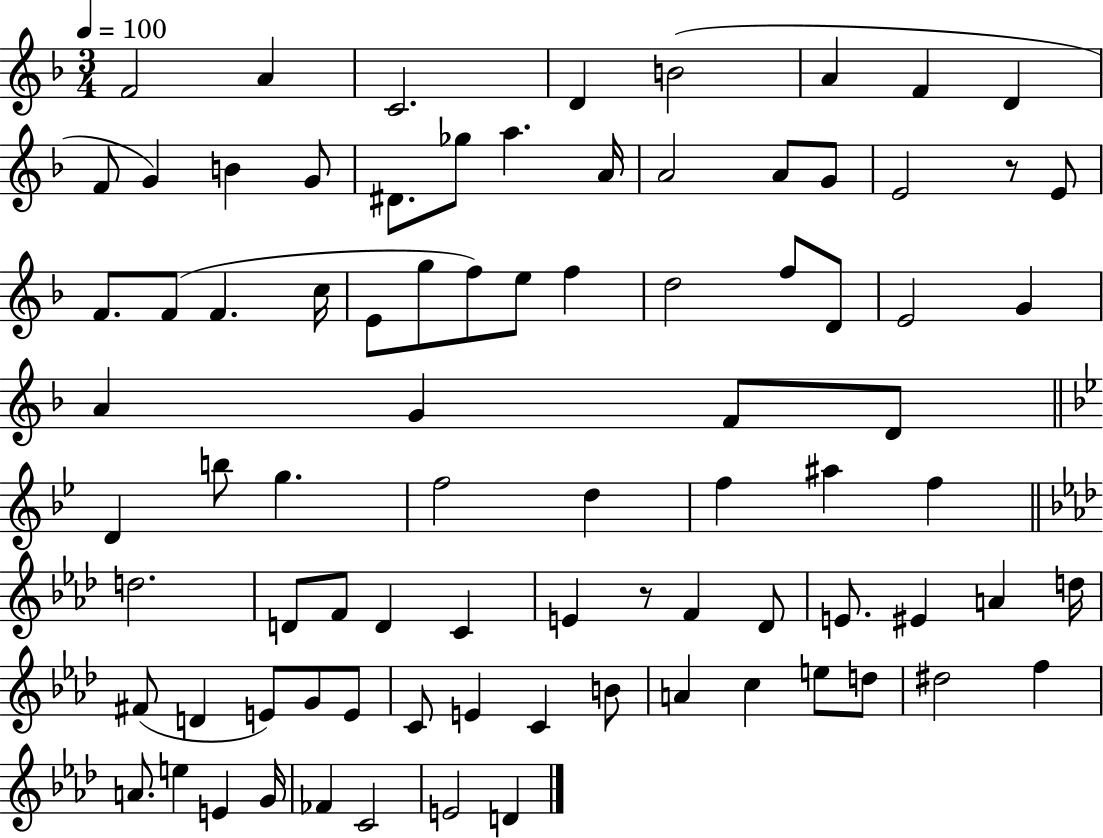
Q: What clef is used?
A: treble